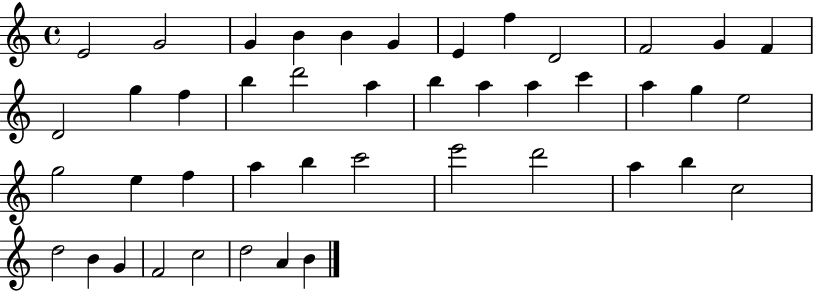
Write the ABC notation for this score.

X:1
T:
M:C
L:1/8
K:C
E4 G4 | G2 B2 B2 G2 | E2 f2 D4 | F4 G2 F2 |
D4 g2 f2 | b2 d'4 a2 | b2 a2 a2 c'2 | a2 g2 e4 |
g4 e2 f2 | a2 b2 c'4 | e'4 d'4 | a2 b2 c4 |
d4 B2 G2 | F4 c4 | d4 A2 B2 |]